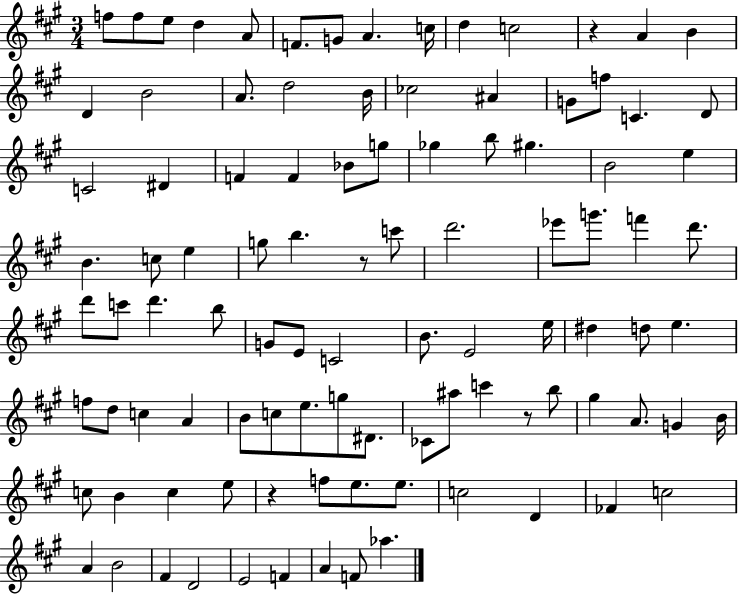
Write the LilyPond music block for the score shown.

{
  \clef treble
  \numericTimeSignature
  \time 3/4
  \key a \major
  f''8 f''8 e''8 d''4 a'8 | f'8. g'8 a'4. c''16 | d''4 c''2 | r4 a'4 b'4 | \break d'4 b'2 | a'8. d''2 b'16 | ces''2 ais'4 | g'8 f''8 c'4. d'8 | \break c'2 dis'4 | f'4 f'4 bes'8 g''8 | ges''4 b''8 gis''4. | b'2 e''4 | \break b'4. c''8 e''4 | g''8 b''4. r8 c'''8 | d'''2. | ees'''8 g'''8. f'''4 d'''8. | \break d'''8 c'''8 d'''4. b''8 | g'8 e'8 c'2 | b'8. e'2 e''16 | dis''4 d''8 e''4. | \break f''8 d''8 c''4 a'4 | b'8 c''8 e''8. g''8 dis'8. | ces'8 ais''8 c'''4 r8 b''8 | gis''4 a'8. g'4 b'16 | \break c''8 b'4 c''4 e''8 | r4 f''8 e''8. e''8. | c''2 d'4 | fes'4 c''2 | \break a'4 b'2 | fis'4 d'2 | e'2 f'4 | a'4 f'8 aes''4. | \break \bar "|."
}